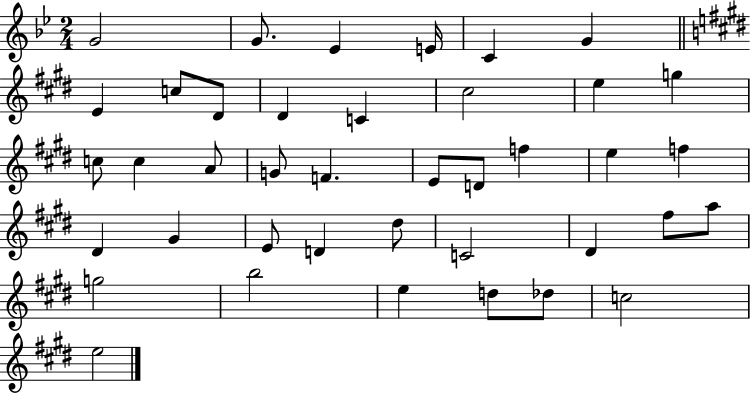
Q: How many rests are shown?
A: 0